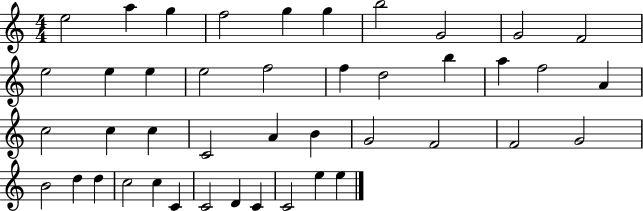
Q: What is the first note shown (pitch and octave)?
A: E5